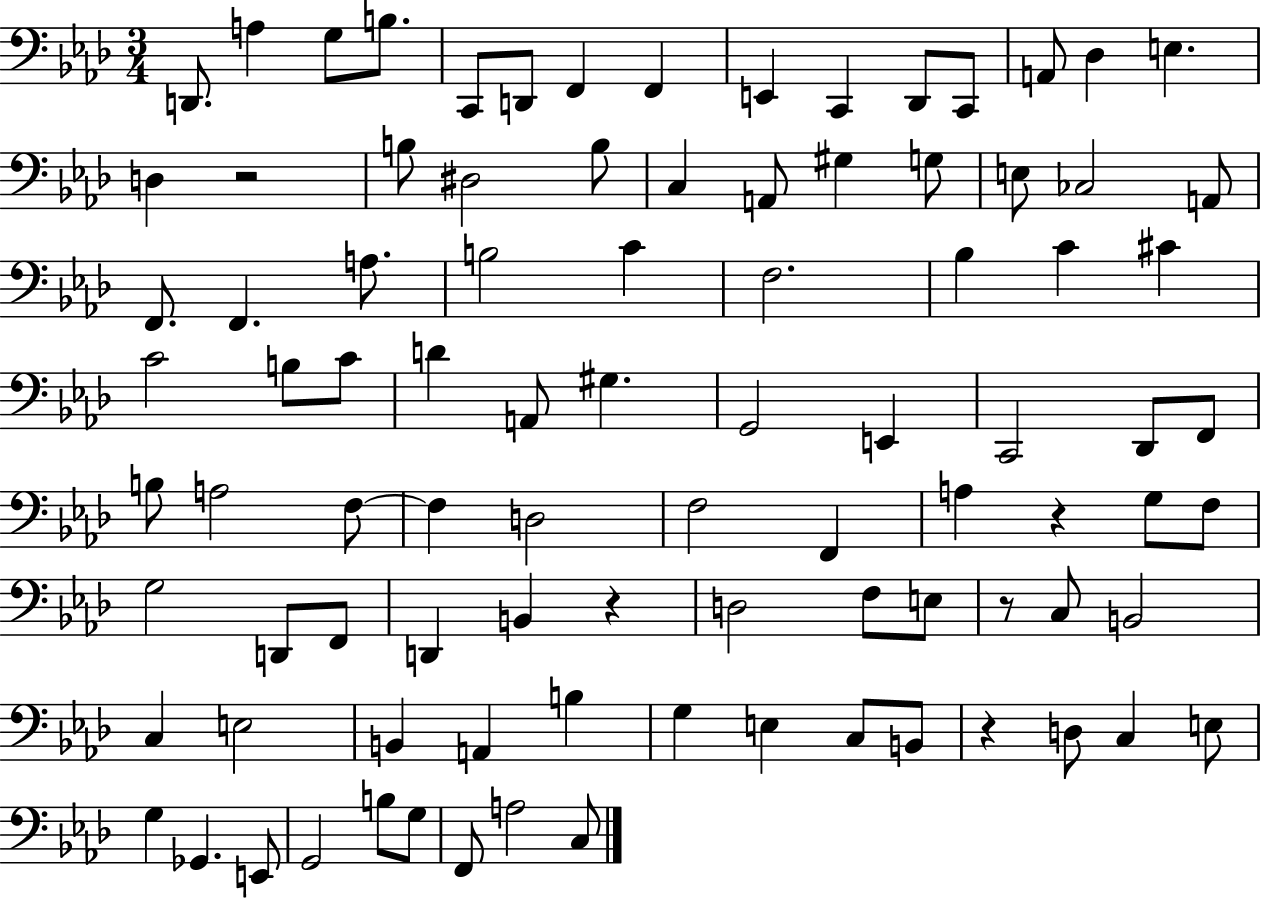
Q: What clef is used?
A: bass